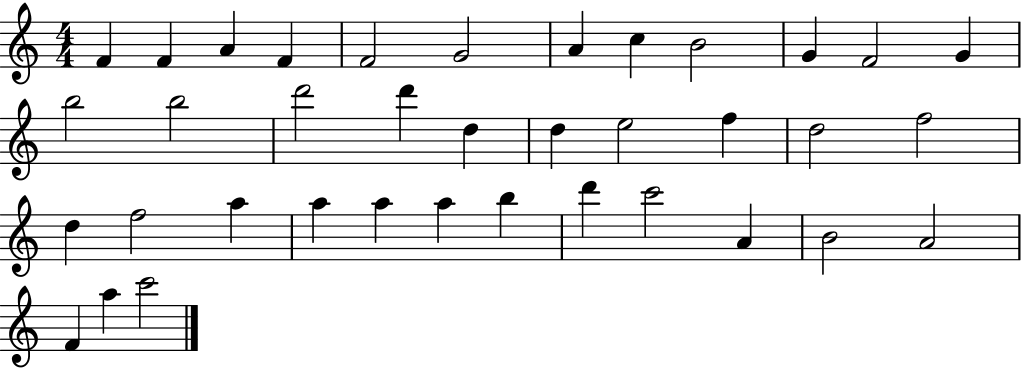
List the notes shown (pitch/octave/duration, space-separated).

F4/q F4/q A4/q F4/q F4/h G4/h A4/q C5/q B4/h G4/q F4/h G4/q B5/h B5/h D6/h D6/q D5/q D5/q E5/h F5/q D5/h F5/h D5/q F5/h A5/q A5/q A5/q A5/q B5/q D6/q C6/h A4/q B4/h A4/h F4/q A5/q C6/h